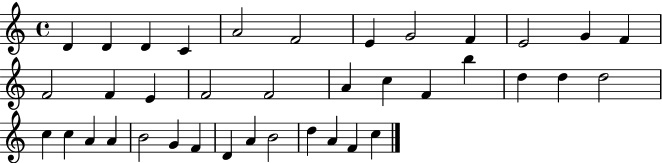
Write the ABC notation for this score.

X:1
T:
M:C
L:1/8
K:C
D2 D2 D2 C2 | A4 F4 | E2 G4 F2 | E4 G2 F2 |
F4 F2 E2 | F4 F4 | A2 c2 F2 b2 | d2 d2 d4 |
c2 c2 A2 A2 | B4 G2 F2 | D2 A2 B4 | d2 A2 F2 c2 |]